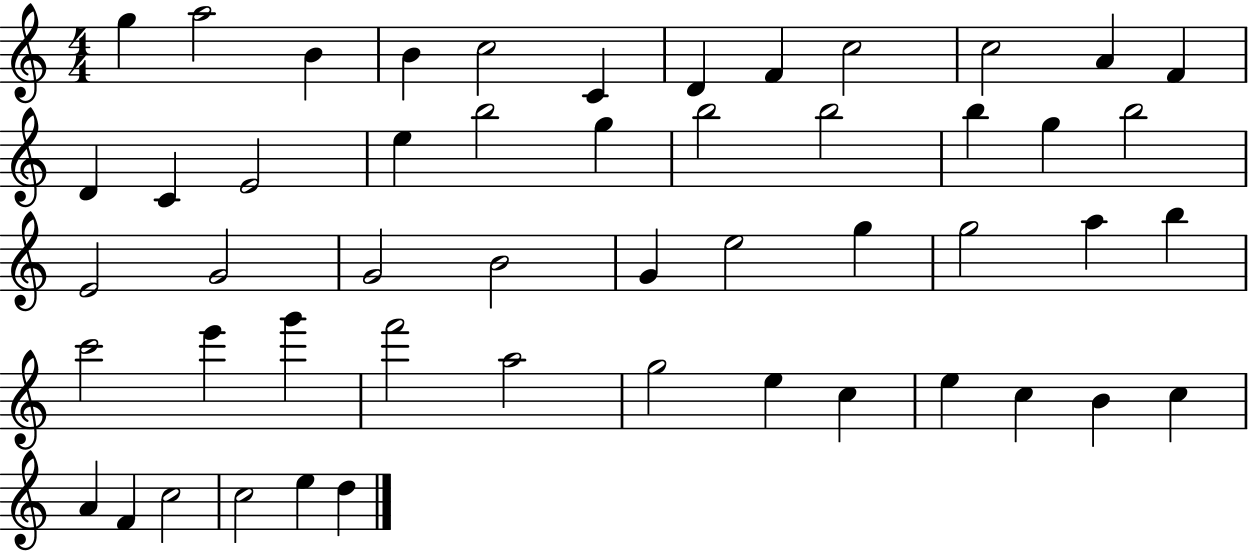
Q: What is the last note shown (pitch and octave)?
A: D5